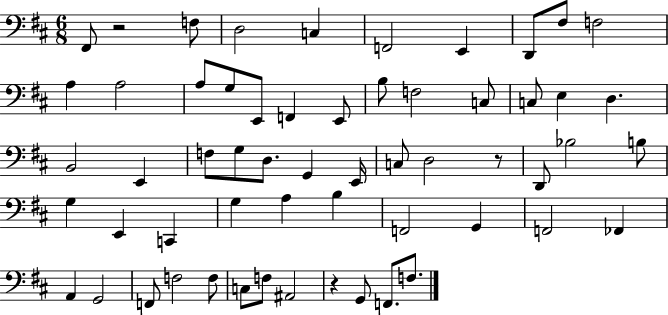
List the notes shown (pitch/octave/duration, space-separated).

F#2/e R/h F3/e D3/h C3/q F2/h E2/q D2/e F#3/e F3/h A3/q A3/h A3/e G3/e E2/e F2/q E2/e B3/e F3/h C3/e C3/e E3/q D3/q. B2/h E2/q F3/e G3/e D3/e. G2/q E2/s C3/e D3/h R/e D2/e Bb3/h B3/e G3/q E2/q C2/q G3/q A3/q B3/q F2/h G2/q F2/h Fb2/q A2/q G2/h F2/e F3/h F3/e C3/e F3/e A#2/h R/q G2/e F2/e. F3/e.